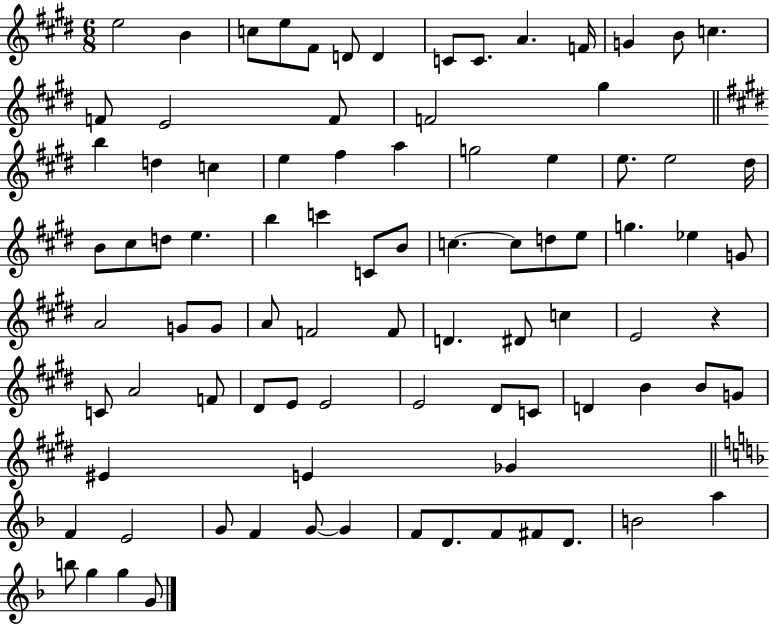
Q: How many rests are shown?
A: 1